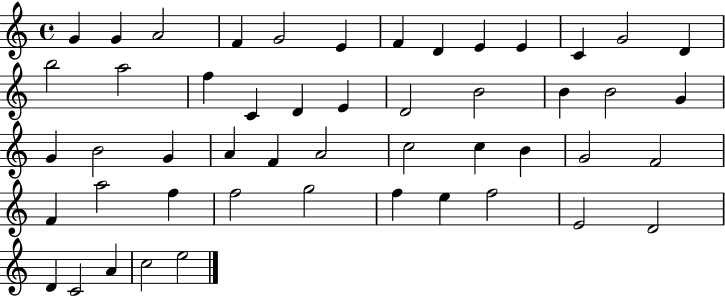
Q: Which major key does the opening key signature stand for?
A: C major